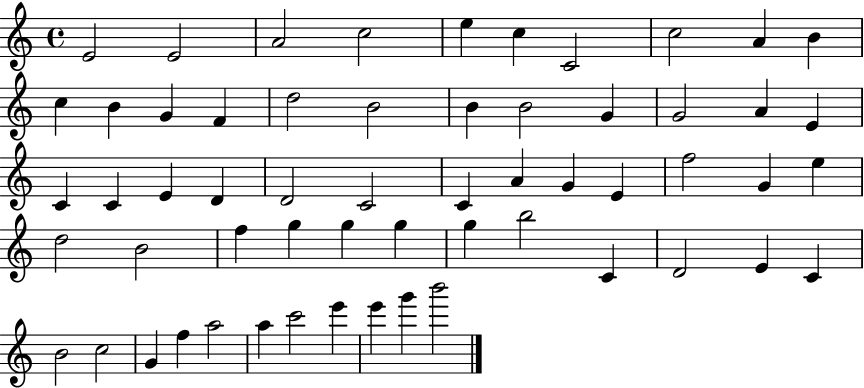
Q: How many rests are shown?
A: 0